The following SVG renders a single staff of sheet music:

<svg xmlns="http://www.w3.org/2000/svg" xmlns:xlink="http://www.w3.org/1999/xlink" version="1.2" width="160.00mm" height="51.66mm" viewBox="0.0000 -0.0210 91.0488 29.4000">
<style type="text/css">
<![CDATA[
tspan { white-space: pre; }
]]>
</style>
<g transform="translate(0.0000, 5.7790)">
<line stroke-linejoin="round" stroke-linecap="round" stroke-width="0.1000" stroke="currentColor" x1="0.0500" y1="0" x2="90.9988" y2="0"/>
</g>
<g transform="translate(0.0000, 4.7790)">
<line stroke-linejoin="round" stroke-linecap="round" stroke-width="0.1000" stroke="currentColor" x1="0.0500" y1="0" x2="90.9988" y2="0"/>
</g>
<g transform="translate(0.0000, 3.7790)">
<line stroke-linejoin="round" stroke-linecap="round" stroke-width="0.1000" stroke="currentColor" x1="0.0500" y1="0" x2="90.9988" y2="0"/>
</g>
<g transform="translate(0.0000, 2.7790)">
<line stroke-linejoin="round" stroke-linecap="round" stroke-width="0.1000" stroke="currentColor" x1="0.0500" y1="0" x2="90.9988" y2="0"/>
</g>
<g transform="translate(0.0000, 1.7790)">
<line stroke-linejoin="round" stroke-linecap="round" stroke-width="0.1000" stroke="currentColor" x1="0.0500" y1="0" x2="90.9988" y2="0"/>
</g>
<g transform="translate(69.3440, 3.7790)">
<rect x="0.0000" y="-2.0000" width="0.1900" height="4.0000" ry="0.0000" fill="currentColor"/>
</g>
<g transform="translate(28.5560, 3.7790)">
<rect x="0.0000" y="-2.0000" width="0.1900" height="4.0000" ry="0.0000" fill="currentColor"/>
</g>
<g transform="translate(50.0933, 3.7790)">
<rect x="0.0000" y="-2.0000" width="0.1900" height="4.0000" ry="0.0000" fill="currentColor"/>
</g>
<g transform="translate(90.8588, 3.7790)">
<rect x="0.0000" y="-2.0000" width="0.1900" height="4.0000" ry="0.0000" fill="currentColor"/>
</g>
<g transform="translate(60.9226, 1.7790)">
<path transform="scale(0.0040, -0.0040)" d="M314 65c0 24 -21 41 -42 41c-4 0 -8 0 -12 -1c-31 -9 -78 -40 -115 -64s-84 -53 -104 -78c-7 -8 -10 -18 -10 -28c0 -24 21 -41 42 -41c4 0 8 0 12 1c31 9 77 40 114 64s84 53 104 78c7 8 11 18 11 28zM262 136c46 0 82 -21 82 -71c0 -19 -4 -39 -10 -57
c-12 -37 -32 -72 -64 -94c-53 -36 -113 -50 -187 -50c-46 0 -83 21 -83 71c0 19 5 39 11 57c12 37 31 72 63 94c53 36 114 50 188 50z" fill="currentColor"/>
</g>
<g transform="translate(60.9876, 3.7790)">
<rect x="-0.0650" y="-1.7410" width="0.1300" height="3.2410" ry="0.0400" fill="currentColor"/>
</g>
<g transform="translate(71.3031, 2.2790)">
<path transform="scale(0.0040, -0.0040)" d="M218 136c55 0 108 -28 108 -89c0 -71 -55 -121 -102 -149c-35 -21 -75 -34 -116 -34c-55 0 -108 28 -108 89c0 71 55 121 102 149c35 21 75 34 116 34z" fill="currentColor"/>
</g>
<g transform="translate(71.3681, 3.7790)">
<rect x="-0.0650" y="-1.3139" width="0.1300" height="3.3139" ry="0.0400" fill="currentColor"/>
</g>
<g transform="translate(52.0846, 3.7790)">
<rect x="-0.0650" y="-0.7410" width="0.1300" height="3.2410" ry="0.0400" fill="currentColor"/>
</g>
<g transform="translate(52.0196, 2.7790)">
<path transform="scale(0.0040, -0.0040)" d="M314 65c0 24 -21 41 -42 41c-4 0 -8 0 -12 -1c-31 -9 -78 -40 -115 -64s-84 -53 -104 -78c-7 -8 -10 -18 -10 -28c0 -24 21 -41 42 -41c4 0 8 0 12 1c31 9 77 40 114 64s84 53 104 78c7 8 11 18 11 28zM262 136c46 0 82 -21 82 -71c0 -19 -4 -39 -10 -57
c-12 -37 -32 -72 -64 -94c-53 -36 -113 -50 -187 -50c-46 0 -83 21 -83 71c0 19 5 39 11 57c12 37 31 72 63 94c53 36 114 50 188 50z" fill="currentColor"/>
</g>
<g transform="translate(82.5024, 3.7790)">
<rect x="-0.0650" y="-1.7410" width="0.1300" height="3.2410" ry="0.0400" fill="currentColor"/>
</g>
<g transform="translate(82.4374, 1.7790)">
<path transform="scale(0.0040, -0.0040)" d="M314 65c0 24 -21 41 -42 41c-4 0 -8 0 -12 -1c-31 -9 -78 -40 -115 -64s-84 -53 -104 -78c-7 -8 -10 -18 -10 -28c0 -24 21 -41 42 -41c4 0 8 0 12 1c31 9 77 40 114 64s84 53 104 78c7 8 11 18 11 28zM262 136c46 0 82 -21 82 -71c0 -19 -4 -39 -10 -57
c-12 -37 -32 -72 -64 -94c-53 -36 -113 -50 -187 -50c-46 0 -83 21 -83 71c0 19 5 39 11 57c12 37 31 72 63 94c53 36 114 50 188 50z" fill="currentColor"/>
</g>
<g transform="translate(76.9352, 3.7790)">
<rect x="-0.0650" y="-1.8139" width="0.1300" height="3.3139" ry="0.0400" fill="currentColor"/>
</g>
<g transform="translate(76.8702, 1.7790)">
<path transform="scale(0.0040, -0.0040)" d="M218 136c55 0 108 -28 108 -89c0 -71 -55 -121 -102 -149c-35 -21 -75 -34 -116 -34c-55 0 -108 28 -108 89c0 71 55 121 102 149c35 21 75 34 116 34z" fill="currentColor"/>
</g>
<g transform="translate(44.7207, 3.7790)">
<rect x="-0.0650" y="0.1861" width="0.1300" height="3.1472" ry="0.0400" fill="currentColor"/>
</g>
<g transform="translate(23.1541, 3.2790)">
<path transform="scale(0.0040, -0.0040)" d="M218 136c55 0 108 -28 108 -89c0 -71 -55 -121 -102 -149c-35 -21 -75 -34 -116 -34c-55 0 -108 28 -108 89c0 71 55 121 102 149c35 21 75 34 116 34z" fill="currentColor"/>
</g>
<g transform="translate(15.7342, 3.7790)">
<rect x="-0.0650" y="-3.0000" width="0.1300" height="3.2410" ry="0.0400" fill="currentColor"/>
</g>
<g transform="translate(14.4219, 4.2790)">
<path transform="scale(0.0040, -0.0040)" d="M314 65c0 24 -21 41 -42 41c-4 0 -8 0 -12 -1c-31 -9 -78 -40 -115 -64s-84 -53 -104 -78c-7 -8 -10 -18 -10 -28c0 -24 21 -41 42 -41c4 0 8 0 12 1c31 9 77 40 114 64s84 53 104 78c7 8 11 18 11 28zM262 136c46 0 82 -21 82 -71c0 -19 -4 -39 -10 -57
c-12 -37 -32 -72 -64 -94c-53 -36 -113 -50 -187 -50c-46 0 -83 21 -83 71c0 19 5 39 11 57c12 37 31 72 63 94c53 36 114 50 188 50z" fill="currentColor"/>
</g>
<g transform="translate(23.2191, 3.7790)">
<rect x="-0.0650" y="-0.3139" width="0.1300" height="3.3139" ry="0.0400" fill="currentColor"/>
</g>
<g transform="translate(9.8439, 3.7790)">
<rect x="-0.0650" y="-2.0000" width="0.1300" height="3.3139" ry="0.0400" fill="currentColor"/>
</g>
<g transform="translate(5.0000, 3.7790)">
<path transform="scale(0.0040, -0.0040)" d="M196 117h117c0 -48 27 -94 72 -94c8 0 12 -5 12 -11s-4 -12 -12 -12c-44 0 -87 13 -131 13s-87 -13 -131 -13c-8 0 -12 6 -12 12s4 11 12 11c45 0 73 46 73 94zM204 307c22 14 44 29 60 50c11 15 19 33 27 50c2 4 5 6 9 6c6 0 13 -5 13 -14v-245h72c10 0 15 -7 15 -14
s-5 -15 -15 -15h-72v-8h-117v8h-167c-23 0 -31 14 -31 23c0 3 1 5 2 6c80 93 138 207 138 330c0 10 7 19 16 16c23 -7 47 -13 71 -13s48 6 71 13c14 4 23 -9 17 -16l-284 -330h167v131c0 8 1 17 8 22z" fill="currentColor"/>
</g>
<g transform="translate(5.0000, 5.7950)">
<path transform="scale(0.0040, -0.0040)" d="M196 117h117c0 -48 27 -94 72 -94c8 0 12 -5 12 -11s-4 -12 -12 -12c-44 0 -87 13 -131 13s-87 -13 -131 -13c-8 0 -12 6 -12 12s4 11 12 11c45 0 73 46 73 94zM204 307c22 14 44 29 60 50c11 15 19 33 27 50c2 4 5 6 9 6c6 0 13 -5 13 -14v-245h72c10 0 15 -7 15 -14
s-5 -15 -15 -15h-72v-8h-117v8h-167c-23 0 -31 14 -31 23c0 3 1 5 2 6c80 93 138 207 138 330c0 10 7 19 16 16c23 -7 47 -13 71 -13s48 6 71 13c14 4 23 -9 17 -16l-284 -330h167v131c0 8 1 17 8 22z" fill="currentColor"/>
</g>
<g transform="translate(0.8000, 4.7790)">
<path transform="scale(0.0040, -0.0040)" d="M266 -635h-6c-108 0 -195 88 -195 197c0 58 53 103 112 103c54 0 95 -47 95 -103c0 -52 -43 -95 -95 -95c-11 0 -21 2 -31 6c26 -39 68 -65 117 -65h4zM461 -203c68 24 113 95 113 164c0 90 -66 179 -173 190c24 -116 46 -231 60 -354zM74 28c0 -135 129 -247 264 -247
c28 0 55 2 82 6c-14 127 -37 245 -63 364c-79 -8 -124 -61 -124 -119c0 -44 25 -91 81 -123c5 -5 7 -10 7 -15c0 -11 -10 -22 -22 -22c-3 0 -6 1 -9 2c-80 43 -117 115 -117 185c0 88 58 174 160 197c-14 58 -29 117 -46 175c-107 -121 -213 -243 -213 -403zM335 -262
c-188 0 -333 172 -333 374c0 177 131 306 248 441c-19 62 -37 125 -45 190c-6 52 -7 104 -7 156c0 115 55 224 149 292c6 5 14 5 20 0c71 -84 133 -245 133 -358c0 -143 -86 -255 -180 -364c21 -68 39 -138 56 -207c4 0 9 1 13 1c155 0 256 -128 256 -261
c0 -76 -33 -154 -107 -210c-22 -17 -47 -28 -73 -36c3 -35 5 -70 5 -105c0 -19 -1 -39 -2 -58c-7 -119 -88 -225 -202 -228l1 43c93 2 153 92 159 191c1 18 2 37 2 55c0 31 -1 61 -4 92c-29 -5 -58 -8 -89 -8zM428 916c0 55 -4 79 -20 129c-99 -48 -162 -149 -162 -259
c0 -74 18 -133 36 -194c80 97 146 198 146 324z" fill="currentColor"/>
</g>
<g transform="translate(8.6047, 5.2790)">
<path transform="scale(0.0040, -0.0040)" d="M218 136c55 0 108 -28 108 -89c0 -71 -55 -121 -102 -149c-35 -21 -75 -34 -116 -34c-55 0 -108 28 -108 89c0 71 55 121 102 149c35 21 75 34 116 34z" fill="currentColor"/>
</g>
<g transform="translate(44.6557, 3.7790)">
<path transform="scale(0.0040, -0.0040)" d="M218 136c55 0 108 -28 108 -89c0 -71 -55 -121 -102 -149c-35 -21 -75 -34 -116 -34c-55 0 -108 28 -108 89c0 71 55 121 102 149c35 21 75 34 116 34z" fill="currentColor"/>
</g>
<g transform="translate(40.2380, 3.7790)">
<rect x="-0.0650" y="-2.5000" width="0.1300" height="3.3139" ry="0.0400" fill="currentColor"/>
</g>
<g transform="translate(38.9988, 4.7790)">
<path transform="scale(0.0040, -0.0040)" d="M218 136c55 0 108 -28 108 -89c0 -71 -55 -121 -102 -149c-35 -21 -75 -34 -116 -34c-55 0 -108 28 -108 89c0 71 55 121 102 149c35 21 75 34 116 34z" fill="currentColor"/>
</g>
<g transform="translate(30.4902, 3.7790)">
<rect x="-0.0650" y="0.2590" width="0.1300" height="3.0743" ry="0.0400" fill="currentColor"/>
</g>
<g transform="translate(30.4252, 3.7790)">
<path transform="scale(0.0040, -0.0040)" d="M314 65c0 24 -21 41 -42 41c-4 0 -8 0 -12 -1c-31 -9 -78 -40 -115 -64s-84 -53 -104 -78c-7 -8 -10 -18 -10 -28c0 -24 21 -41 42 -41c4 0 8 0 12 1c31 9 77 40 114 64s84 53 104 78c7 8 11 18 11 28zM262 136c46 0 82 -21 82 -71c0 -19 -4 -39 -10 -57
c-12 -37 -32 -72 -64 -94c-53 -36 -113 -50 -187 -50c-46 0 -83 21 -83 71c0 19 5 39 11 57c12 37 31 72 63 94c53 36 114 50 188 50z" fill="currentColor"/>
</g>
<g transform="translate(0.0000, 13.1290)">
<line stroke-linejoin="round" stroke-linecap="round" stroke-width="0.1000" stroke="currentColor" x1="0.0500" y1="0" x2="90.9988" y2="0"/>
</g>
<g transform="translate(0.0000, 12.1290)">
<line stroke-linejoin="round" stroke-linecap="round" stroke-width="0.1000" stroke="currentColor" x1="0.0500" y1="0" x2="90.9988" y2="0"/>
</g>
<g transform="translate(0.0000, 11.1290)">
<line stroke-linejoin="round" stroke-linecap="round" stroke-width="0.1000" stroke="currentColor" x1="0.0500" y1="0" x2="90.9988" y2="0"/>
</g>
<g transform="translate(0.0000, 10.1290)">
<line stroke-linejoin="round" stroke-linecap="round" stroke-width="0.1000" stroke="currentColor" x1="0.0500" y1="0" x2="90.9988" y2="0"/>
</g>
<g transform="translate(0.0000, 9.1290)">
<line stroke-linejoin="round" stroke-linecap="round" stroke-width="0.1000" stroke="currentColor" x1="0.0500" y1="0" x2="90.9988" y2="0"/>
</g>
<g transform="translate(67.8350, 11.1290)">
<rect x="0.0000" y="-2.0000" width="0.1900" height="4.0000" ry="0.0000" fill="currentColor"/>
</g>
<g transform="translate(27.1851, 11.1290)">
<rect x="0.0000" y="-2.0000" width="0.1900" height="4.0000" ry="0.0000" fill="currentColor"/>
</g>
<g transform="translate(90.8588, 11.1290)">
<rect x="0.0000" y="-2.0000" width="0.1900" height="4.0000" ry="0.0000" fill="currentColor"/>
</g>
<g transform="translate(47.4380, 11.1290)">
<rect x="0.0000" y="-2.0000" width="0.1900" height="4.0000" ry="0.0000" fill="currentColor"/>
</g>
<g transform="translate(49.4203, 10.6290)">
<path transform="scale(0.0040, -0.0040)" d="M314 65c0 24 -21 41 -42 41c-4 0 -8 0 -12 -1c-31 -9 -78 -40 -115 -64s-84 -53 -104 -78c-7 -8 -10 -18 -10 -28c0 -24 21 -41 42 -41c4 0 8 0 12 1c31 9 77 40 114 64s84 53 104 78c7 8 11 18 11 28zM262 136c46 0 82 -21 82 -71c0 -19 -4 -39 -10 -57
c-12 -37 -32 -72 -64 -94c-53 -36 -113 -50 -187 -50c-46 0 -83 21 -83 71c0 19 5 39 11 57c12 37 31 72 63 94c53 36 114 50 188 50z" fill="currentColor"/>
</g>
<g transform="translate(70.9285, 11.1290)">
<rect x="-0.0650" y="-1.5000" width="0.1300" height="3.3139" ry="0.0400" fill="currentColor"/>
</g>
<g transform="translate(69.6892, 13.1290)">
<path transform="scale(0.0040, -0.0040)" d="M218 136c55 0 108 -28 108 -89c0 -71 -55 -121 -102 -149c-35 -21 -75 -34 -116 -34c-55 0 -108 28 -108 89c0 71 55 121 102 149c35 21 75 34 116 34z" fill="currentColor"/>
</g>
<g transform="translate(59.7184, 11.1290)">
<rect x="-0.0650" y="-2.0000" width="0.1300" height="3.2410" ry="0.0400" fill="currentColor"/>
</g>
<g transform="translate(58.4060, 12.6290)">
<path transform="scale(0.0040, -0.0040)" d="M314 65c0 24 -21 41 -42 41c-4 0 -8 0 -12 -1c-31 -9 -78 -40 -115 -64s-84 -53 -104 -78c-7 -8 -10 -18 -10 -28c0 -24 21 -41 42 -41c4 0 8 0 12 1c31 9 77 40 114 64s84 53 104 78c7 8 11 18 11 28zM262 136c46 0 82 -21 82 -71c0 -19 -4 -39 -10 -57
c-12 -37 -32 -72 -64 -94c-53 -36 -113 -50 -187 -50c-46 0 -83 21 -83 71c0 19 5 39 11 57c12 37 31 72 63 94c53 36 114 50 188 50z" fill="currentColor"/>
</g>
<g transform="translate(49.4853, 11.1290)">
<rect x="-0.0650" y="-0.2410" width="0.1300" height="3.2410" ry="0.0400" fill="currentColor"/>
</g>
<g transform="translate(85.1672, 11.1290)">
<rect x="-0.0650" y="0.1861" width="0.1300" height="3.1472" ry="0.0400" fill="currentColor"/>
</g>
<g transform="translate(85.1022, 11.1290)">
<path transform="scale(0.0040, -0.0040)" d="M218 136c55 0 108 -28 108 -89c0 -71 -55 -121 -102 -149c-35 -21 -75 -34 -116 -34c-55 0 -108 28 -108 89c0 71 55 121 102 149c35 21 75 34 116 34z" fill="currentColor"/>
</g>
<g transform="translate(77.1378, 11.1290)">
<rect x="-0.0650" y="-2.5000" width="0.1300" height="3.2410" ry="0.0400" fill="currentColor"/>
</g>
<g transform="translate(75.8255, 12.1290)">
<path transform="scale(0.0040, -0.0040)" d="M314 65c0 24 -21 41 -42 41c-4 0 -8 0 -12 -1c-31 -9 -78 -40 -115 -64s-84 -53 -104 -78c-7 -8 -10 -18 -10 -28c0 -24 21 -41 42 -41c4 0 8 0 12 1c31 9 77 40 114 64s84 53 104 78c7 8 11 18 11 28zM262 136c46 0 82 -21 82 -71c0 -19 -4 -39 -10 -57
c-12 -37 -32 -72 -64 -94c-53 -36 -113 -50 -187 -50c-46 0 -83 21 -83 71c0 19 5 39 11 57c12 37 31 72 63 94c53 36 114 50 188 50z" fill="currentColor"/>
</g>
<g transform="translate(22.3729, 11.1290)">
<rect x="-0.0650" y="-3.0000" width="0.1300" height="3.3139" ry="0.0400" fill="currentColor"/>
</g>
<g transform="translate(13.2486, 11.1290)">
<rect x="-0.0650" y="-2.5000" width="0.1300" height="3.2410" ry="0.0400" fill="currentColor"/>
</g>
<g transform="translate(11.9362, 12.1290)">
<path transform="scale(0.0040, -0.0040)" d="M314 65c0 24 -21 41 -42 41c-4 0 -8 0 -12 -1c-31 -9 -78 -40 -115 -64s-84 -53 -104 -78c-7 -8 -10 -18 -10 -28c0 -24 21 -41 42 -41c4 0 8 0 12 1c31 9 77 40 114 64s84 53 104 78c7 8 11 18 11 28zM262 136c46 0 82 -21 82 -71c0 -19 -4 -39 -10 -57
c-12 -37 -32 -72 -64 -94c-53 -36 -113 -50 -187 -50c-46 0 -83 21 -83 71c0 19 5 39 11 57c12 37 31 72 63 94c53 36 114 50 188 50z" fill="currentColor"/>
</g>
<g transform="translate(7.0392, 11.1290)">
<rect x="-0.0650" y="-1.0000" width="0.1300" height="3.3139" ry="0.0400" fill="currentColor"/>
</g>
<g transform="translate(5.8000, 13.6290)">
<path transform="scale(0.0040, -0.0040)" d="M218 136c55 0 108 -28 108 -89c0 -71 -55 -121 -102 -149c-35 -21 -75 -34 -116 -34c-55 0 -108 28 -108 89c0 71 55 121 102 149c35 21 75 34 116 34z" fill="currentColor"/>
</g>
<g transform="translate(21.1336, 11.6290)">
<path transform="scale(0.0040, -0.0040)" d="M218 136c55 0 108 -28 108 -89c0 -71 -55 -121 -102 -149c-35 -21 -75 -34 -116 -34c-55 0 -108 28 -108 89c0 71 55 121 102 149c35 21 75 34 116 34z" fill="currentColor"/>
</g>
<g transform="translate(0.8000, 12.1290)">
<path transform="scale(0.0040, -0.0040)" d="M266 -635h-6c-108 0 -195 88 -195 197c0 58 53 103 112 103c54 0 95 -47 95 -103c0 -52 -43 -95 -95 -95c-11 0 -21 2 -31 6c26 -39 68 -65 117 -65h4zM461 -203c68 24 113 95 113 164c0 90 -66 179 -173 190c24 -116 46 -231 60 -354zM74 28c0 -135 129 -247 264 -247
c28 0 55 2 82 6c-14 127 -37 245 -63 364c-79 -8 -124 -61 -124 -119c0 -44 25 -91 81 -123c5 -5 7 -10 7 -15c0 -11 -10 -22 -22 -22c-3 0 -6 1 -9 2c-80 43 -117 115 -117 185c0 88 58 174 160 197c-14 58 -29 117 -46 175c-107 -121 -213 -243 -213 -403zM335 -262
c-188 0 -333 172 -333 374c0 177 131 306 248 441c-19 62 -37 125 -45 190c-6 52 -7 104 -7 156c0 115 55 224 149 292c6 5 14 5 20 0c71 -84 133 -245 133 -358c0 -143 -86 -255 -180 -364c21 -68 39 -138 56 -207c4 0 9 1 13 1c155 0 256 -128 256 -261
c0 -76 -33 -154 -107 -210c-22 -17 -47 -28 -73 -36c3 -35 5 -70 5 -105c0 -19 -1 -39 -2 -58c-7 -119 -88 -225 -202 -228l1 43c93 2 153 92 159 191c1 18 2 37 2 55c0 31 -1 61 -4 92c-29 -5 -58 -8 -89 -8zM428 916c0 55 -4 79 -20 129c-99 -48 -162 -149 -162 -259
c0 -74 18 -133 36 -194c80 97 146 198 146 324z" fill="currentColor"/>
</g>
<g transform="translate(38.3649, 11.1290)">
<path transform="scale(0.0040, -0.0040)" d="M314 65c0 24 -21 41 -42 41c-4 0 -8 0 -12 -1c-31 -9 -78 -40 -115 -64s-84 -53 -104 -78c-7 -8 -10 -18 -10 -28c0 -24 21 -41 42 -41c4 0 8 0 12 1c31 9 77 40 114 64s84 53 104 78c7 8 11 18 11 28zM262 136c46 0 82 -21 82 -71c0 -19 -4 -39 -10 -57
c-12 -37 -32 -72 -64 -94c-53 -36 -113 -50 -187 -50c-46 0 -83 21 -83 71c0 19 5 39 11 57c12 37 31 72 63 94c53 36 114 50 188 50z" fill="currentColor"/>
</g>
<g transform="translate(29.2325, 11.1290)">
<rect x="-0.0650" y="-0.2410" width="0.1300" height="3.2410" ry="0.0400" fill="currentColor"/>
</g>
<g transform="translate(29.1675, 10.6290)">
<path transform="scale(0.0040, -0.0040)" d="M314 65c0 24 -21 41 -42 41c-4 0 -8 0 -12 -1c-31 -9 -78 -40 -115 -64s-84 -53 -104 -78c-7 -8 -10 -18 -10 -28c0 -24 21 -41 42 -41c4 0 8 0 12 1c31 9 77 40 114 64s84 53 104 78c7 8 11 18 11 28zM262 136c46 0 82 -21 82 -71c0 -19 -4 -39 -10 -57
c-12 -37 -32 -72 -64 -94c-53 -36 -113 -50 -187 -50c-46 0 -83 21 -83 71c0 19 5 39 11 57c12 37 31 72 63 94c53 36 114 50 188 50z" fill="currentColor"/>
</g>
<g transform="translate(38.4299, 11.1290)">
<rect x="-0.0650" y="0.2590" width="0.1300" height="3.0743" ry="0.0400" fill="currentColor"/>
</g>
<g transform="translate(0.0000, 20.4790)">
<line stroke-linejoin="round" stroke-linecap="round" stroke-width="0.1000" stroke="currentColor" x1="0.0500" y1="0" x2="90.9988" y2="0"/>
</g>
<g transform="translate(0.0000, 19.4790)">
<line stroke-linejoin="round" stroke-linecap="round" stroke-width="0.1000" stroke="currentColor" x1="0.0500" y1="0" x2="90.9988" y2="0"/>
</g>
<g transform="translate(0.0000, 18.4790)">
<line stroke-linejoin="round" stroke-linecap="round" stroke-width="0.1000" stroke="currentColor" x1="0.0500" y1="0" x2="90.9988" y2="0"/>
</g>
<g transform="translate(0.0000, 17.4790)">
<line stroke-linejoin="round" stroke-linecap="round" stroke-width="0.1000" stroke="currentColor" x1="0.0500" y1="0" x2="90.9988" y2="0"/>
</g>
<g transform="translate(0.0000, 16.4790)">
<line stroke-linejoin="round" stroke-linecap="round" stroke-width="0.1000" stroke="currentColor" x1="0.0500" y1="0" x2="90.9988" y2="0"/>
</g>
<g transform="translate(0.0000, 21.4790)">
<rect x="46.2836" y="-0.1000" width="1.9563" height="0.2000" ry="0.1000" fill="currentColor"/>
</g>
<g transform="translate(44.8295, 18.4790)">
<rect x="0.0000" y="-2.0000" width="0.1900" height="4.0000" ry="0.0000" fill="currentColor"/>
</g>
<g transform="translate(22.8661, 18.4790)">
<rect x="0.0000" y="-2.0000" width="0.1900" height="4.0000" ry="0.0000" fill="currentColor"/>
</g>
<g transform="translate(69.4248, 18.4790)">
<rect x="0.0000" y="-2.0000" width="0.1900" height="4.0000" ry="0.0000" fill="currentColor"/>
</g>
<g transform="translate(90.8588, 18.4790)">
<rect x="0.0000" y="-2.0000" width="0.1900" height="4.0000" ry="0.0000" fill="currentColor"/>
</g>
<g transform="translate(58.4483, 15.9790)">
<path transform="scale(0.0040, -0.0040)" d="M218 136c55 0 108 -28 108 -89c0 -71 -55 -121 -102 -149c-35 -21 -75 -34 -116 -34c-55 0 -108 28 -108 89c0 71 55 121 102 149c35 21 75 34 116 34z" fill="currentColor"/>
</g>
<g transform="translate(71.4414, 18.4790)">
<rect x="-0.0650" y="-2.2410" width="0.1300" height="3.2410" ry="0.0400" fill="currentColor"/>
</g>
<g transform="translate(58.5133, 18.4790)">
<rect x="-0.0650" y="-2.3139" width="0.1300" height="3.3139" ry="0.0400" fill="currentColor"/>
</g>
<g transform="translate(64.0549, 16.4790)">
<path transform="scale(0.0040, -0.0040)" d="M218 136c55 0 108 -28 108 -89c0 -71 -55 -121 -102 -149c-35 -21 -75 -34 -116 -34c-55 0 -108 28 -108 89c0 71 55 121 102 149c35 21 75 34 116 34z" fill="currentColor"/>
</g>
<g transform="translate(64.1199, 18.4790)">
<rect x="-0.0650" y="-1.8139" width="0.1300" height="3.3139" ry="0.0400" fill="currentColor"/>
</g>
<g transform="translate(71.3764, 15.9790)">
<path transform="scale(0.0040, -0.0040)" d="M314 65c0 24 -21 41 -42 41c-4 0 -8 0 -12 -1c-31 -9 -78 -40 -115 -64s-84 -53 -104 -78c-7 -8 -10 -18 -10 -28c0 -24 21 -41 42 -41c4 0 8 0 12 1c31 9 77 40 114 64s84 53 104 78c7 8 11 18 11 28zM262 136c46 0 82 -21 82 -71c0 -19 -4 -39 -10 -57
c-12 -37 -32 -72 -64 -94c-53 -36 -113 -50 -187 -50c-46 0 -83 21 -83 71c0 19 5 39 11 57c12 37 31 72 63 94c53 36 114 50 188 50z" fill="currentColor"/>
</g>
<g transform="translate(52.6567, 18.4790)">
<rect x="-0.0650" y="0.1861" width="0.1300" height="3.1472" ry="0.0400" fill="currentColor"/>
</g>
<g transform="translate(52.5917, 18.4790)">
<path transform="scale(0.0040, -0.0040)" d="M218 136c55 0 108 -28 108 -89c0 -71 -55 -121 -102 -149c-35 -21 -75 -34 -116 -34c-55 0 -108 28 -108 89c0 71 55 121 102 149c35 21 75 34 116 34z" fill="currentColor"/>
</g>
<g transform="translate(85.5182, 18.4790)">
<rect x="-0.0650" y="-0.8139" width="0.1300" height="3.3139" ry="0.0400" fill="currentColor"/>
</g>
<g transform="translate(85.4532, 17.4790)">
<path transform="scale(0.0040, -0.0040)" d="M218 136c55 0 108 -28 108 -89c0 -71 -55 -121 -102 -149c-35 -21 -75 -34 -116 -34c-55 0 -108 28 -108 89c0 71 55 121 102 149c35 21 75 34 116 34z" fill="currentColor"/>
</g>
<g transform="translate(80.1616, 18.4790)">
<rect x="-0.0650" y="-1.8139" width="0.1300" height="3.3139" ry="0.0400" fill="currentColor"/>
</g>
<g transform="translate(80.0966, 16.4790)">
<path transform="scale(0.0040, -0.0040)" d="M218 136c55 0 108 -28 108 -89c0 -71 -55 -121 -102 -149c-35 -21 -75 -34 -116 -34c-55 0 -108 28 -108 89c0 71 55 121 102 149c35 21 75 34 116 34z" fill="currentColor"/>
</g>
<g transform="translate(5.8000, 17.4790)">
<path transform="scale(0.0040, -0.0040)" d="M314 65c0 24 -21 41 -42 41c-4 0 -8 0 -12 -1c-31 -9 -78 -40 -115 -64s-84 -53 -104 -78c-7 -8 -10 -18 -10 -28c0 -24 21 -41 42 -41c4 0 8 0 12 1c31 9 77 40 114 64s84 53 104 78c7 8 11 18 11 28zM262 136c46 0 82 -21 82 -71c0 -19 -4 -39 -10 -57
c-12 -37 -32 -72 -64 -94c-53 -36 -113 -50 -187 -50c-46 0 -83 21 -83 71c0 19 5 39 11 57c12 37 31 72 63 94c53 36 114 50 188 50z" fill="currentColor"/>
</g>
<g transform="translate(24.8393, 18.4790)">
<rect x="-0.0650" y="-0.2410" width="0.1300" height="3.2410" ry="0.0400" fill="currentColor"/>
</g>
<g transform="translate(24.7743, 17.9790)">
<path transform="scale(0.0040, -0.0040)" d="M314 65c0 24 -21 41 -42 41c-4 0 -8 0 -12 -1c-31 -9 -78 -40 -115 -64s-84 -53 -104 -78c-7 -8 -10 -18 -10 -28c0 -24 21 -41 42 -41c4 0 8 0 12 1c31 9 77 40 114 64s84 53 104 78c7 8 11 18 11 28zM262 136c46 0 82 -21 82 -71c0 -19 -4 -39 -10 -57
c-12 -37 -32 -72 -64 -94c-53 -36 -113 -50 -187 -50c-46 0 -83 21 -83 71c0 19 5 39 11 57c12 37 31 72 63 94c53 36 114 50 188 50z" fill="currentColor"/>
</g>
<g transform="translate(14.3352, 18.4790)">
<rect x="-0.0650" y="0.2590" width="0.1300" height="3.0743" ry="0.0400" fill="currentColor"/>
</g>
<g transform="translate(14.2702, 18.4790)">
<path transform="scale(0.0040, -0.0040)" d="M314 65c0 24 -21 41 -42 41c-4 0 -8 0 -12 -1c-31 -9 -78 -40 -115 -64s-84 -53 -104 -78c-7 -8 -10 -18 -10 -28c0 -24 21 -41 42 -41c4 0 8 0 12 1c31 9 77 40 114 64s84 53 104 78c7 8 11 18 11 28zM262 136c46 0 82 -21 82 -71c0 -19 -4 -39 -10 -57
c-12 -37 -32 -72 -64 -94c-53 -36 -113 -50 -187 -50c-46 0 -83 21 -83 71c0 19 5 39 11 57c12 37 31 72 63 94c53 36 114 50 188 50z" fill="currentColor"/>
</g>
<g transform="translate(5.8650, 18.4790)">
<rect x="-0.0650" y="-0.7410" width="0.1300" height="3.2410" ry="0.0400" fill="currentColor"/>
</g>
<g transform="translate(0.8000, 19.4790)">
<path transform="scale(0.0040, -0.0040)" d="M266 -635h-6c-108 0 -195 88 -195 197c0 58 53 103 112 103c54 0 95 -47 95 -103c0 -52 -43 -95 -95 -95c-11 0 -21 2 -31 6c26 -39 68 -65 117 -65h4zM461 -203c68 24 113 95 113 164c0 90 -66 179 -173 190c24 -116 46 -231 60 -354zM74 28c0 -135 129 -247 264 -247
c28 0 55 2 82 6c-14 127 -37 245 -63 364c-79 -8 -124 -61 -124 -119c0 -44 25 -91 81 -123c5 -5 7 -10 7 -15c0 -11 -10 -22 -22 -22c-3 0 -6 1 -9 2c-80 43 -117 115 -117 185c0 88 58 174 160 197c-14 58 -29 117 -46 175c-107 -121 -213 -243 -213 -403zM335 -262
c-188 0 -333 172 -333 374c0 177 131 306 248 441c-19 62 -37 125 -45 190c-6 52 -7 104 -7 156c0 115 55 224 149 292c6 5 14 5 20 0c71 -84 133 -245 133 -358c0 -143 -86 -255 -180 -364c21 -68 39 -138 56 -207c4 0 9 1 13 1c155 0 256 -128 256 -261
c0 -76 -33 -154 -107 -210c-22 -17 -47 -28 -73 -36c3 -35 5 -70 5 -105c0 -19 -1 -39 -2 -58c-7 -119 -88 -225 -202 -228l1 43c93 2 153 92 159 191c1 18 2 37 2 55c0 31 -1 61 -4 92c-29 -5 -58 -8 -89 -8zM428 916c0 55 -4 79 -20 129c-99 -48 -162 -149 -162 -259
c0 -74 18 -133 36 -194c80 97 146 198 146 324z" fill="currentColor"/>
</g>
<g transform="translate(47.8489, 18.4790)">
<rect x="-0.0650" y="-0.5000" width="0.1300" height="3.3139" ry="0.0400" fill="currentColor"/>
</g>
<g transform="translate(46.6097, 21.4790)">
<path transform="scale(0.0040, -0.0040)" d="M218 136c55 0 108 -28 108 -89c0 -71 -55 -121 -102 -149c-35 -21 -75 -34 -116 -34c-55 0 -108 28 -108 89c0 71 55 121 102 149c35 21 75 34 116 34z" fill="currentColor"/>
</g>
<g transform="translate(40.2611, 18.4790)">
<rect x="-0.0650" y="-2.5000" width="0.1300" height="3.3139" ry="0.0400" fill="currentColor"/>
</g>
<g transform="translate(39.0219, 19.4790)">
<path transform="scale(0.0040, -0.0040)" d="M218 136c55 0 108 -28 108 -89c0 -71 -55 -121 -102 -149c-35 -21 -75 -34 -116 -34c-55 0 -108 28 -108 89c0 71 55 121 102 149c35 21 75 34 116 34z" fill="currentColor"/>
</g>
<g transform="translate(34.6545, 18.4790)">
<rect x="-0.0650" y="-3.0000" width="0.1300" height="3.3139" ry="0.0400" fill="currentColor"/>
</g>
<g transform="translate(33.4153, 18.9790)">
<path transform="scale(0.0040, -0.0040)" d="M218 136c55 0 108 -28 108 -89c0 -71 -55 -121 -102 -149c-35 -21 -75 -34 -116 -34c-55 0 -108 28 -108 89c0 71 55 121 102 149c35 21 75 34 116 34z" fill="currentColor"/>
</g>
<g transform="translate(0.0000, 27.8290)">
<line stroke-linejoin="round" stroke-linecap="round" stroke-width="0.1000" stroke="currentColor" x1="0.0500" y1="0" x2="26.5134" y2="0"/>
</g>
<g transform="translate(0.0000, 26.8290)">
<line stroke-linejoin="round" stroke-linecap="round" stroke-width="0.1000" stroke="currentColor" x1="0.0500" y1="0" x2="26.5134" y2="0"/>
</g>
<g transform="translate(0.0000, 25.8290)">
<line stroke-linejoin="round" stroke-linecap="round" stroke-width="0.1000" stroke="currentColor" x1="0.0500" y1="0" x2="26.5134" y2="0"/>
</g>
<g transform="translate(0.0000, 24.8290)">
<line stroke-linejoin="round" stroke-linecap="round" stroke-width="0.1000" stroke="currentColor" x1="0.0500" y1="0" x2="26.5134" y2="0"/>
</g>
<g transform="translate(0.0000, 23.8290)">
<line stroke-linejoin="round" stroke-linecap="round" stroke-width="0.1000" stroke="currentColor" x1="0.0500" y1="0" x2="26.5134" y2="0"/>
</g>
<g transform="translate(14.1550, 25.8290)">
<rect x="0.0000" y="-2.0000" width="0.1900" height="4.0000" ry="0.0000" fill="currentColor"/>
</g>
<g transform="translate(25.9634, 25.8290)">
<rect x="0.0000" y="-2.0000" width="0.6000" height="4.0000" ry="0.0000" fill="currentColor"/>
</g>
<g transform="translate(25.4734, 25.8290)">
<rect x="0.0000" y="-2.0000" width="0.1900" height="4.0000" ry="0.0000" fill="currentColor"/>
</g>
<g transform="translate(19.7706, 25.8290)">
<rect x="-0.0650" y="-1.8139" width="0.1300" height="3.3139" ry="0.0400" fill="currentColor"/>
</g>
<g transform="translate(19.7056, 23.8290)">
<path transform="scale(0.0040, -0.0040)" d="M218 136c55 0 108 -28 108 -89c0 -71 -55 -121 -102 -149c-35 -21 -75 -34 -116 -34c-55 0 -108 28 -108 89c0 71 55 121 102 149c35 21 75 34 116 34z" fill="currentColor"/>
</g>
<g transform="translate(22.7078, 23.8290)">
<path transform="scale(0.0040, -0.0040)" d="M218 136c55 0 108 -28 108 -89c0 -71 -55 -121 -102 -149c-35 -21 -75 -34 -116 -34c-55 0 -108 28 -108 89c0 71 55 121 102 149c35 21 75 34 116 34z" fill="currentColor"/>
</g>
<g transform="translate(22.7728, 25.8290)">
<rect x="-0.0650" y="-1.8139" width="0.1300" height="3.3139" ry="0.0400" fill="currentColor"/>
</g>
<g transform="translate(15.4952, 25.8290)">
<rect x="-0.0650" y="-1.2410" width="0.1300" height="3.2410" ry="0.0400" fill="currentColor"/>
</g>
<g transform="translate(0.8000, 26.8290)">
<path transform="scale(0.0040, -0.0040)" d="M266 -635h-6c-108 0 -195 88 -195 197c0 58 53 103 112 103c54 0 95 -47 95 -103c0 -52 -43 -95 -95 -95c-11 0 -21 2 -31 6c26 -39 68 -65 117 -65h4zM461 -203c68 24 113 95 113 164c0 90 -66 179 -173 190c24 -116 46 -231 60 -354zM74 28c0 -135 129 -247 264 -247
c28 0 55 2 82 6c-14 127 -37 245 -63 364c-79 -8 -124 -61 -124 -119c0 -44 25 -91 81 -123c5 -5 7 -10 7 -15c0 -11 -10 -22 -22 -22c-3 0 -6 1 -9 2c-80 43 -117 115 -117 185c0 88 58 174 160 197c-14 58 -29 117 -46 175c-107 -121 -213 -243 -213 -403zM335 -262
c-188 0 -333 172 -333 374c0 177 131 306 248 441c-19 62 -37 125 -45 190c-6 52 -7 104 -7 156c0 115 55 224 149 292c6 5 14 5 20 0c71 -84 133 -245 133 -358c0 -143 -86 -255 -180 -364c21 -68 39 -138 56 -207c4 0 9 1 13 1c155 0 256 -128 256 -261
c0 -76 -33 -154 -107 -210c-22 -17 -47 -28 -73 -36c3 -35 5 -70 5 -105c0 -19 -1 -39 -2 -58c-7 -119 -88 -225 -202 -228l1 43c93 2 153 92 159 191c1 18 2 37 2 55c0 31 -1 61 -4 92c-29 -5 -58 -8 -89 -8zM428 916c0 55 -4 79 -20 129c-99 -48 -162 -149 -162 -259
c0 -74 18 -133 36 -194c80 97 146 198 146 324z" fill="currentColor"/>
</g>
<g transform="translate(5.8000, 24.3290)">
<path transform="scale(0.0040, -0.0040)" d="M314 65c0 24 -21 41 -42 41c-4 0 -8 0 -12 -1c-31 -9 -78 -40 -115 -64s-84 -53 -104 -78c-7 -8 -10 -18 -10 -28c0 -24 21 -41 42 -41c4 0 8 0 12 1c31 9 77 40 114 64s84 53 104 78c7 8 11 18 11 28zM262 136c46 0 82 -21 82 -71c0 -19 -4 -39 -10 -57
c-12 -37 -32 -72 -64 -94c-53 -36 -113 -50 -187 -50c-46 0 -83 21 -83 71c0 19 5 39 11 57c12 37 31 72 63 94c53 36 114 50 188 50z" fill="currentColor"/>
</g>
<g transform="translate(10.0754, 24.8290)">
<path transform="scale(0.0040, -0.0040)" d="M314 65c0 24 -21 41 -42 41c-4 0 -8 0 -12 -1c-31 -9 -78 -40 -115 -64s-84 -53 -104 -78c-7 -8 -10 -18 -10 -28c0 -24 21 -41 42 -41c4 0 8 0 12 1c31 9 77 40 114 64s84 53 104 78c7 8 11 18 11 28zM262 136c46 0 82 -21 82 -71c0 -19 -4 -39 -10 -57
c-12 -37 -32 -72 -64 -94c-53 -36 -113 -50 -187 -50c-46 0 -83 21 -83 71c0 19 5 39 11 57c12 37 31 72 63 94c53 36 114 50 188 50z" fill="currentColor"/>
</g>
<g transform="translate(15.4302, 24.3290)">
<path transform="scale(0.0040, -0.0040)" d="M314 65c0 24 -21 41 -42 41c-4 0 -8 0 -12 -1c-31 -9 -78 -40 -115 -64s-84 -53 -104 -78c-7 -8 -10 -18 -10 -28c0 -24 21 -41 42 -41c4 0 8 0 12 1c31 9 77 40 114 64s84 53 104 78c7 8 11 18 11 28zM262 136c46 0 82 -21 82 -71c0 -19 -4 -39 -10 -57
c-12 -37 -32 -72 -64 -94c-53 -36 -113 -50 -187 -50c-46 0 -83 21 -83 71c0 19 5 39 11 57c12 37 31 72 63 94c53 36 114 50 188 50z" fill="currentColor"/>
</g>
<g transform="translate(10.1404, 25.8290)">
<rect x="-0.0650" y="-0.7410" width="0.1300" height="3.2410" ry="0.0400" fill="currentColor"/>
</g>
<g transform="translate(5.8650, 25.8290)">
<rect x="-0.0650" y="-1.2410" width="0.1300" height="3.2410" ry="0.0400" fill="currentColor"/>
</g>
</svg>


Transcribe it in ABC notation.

X:1
T:
M:4/4
L:1/8
K:C
F2 A4 c2 | B4 G2 B2 | d4 f4 | e2 f2 f4 |
D2 G4 A2 | c4 B4 | c4 F4 | E2 G4 B2 |
d4 B4 | c4 A2 G2 | C2 B2 g2 f2 | g4 f2 d2 |
e4 d4 | e4 f2 f2 |]